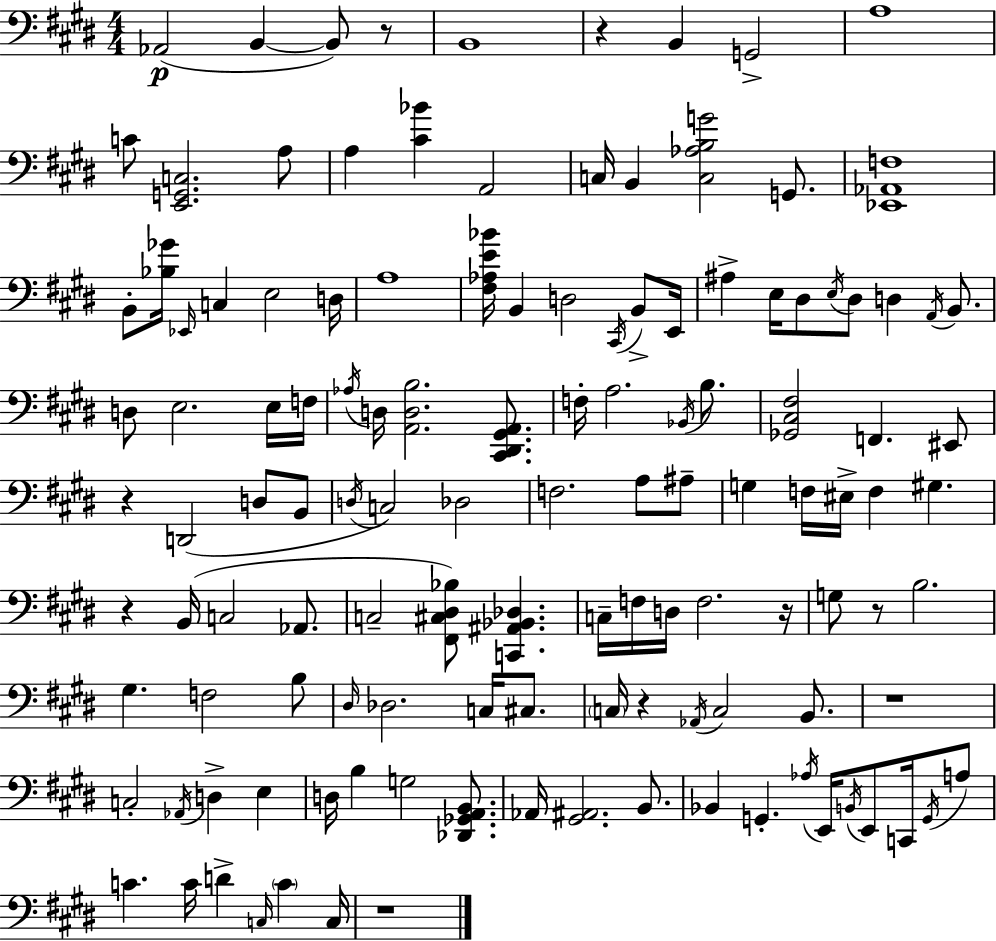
{
  \clef bass
  \numericTimeSignature
  \time 4/4
  \key e \major
  aes,2(\p b,4~ b,8) r8 | b,1 | r4 b,4 g,2-> | a1 | \break c'8 <e, g, c>2. a8 | a4 <cis' bes'>4 a,2 | c16 b,4 <c aes b g'>2 g,8. | <ees, aes, f>1 | \break b,8-. <bes ges'>16 \grace { ees,16 } c4 e2 d16 | a1 | <fis aes e' bes'>16 b,4 d2 \acciaccatura { cis,16 } b,8-> e,16 | ais4-> e16 dis8 \acciaccatura { e16 } dis8 d4 \acciaccatura { a,16 } b,8. | \break d8 e2. e16 f16 | \acciaccatura { aes16 } d16 <a, d b>2. <cis, dis, gis, a,>8. | f16-. a2. \acciaccatura { bes,16 } b8. | <ges, cis fis>2 f,4. eis,8 | \break r4 d,2( d8 b,8 | \acciaccatura { d16 } c2) des2 | f2. a8 ais8-- | g4 f16 eis16-> f4 gis4. | \break r4 b,16( c2 aes,8. | c2-- <fis, cis dis bes>8) <c, ais, bes, des>4. | c16-- f16 d16 f2. r16 | g8 r8 b2. | \break gis4. f2 b8 | \grace { dis16 } des2. c16 cis8. | \parenthesize c16 r4 \acciaccatura { aes,16 } c2 b,8. | r1 | \break c2-. \acciaccatura { aes,16 } d4-> e4 | d16 b4 g2 <des, ges, a, b,>8. | aes,16 <gis, ais,>2. b,8. | bes,4 g,4.-. \acciaccatura { aes16 } e,16 \acciaccatura { b,16 } e,8 c,16 \acciaccatura { g,16 } a8 | \break c'4. c'16 d'4-> \grace { c16 } \parenthesize c'4 c16 | r1 | \bar "|."
}